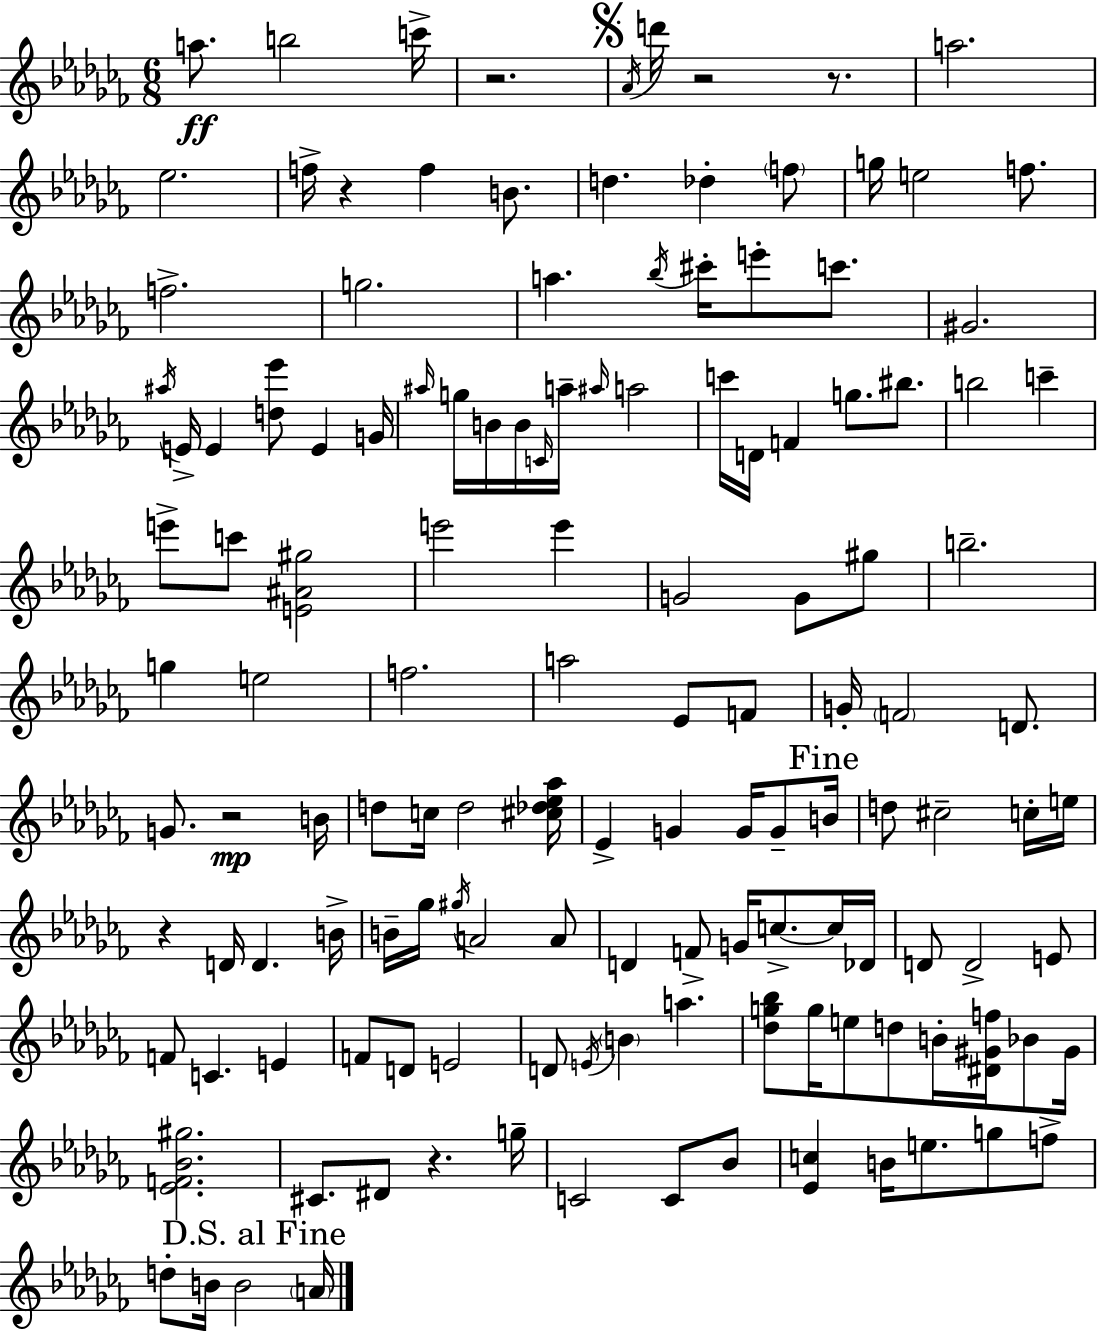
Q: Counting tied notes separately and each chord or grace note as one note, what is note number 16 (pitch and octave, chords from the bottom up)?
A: F5